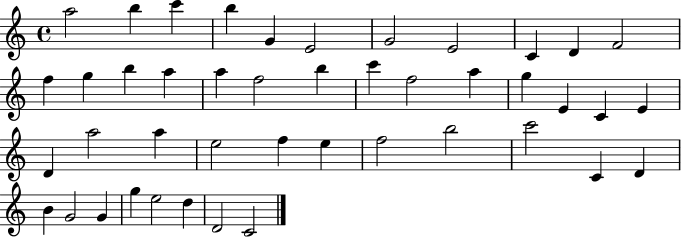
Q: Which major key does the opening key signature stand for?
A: C major